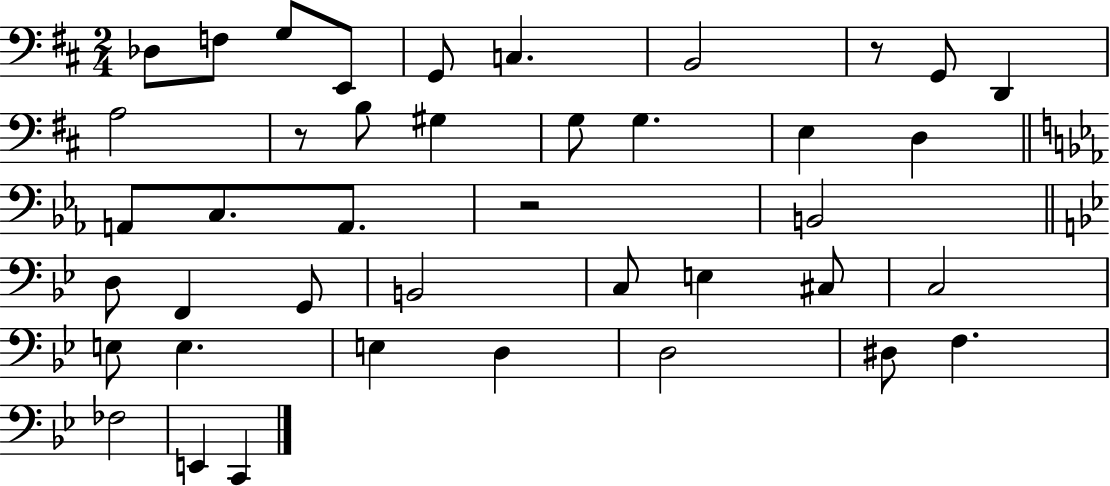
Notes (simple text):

Db3/e F3/e G3/e E2/e G2/e C3/q. B2/h R/e G2/e D2/q A3/h R/e B3/e G#3/q G3/e G3/q. E3/q D3/q A2/e C3/e. A2/e. R/h B2/h D3/e F2/q G2/e B2/h C3/e E3/q C#3/e C3/h E3/e E3/q. E3/q D3/q D3/h D#3/e F3/q. Fb3/h E2/q C2/q